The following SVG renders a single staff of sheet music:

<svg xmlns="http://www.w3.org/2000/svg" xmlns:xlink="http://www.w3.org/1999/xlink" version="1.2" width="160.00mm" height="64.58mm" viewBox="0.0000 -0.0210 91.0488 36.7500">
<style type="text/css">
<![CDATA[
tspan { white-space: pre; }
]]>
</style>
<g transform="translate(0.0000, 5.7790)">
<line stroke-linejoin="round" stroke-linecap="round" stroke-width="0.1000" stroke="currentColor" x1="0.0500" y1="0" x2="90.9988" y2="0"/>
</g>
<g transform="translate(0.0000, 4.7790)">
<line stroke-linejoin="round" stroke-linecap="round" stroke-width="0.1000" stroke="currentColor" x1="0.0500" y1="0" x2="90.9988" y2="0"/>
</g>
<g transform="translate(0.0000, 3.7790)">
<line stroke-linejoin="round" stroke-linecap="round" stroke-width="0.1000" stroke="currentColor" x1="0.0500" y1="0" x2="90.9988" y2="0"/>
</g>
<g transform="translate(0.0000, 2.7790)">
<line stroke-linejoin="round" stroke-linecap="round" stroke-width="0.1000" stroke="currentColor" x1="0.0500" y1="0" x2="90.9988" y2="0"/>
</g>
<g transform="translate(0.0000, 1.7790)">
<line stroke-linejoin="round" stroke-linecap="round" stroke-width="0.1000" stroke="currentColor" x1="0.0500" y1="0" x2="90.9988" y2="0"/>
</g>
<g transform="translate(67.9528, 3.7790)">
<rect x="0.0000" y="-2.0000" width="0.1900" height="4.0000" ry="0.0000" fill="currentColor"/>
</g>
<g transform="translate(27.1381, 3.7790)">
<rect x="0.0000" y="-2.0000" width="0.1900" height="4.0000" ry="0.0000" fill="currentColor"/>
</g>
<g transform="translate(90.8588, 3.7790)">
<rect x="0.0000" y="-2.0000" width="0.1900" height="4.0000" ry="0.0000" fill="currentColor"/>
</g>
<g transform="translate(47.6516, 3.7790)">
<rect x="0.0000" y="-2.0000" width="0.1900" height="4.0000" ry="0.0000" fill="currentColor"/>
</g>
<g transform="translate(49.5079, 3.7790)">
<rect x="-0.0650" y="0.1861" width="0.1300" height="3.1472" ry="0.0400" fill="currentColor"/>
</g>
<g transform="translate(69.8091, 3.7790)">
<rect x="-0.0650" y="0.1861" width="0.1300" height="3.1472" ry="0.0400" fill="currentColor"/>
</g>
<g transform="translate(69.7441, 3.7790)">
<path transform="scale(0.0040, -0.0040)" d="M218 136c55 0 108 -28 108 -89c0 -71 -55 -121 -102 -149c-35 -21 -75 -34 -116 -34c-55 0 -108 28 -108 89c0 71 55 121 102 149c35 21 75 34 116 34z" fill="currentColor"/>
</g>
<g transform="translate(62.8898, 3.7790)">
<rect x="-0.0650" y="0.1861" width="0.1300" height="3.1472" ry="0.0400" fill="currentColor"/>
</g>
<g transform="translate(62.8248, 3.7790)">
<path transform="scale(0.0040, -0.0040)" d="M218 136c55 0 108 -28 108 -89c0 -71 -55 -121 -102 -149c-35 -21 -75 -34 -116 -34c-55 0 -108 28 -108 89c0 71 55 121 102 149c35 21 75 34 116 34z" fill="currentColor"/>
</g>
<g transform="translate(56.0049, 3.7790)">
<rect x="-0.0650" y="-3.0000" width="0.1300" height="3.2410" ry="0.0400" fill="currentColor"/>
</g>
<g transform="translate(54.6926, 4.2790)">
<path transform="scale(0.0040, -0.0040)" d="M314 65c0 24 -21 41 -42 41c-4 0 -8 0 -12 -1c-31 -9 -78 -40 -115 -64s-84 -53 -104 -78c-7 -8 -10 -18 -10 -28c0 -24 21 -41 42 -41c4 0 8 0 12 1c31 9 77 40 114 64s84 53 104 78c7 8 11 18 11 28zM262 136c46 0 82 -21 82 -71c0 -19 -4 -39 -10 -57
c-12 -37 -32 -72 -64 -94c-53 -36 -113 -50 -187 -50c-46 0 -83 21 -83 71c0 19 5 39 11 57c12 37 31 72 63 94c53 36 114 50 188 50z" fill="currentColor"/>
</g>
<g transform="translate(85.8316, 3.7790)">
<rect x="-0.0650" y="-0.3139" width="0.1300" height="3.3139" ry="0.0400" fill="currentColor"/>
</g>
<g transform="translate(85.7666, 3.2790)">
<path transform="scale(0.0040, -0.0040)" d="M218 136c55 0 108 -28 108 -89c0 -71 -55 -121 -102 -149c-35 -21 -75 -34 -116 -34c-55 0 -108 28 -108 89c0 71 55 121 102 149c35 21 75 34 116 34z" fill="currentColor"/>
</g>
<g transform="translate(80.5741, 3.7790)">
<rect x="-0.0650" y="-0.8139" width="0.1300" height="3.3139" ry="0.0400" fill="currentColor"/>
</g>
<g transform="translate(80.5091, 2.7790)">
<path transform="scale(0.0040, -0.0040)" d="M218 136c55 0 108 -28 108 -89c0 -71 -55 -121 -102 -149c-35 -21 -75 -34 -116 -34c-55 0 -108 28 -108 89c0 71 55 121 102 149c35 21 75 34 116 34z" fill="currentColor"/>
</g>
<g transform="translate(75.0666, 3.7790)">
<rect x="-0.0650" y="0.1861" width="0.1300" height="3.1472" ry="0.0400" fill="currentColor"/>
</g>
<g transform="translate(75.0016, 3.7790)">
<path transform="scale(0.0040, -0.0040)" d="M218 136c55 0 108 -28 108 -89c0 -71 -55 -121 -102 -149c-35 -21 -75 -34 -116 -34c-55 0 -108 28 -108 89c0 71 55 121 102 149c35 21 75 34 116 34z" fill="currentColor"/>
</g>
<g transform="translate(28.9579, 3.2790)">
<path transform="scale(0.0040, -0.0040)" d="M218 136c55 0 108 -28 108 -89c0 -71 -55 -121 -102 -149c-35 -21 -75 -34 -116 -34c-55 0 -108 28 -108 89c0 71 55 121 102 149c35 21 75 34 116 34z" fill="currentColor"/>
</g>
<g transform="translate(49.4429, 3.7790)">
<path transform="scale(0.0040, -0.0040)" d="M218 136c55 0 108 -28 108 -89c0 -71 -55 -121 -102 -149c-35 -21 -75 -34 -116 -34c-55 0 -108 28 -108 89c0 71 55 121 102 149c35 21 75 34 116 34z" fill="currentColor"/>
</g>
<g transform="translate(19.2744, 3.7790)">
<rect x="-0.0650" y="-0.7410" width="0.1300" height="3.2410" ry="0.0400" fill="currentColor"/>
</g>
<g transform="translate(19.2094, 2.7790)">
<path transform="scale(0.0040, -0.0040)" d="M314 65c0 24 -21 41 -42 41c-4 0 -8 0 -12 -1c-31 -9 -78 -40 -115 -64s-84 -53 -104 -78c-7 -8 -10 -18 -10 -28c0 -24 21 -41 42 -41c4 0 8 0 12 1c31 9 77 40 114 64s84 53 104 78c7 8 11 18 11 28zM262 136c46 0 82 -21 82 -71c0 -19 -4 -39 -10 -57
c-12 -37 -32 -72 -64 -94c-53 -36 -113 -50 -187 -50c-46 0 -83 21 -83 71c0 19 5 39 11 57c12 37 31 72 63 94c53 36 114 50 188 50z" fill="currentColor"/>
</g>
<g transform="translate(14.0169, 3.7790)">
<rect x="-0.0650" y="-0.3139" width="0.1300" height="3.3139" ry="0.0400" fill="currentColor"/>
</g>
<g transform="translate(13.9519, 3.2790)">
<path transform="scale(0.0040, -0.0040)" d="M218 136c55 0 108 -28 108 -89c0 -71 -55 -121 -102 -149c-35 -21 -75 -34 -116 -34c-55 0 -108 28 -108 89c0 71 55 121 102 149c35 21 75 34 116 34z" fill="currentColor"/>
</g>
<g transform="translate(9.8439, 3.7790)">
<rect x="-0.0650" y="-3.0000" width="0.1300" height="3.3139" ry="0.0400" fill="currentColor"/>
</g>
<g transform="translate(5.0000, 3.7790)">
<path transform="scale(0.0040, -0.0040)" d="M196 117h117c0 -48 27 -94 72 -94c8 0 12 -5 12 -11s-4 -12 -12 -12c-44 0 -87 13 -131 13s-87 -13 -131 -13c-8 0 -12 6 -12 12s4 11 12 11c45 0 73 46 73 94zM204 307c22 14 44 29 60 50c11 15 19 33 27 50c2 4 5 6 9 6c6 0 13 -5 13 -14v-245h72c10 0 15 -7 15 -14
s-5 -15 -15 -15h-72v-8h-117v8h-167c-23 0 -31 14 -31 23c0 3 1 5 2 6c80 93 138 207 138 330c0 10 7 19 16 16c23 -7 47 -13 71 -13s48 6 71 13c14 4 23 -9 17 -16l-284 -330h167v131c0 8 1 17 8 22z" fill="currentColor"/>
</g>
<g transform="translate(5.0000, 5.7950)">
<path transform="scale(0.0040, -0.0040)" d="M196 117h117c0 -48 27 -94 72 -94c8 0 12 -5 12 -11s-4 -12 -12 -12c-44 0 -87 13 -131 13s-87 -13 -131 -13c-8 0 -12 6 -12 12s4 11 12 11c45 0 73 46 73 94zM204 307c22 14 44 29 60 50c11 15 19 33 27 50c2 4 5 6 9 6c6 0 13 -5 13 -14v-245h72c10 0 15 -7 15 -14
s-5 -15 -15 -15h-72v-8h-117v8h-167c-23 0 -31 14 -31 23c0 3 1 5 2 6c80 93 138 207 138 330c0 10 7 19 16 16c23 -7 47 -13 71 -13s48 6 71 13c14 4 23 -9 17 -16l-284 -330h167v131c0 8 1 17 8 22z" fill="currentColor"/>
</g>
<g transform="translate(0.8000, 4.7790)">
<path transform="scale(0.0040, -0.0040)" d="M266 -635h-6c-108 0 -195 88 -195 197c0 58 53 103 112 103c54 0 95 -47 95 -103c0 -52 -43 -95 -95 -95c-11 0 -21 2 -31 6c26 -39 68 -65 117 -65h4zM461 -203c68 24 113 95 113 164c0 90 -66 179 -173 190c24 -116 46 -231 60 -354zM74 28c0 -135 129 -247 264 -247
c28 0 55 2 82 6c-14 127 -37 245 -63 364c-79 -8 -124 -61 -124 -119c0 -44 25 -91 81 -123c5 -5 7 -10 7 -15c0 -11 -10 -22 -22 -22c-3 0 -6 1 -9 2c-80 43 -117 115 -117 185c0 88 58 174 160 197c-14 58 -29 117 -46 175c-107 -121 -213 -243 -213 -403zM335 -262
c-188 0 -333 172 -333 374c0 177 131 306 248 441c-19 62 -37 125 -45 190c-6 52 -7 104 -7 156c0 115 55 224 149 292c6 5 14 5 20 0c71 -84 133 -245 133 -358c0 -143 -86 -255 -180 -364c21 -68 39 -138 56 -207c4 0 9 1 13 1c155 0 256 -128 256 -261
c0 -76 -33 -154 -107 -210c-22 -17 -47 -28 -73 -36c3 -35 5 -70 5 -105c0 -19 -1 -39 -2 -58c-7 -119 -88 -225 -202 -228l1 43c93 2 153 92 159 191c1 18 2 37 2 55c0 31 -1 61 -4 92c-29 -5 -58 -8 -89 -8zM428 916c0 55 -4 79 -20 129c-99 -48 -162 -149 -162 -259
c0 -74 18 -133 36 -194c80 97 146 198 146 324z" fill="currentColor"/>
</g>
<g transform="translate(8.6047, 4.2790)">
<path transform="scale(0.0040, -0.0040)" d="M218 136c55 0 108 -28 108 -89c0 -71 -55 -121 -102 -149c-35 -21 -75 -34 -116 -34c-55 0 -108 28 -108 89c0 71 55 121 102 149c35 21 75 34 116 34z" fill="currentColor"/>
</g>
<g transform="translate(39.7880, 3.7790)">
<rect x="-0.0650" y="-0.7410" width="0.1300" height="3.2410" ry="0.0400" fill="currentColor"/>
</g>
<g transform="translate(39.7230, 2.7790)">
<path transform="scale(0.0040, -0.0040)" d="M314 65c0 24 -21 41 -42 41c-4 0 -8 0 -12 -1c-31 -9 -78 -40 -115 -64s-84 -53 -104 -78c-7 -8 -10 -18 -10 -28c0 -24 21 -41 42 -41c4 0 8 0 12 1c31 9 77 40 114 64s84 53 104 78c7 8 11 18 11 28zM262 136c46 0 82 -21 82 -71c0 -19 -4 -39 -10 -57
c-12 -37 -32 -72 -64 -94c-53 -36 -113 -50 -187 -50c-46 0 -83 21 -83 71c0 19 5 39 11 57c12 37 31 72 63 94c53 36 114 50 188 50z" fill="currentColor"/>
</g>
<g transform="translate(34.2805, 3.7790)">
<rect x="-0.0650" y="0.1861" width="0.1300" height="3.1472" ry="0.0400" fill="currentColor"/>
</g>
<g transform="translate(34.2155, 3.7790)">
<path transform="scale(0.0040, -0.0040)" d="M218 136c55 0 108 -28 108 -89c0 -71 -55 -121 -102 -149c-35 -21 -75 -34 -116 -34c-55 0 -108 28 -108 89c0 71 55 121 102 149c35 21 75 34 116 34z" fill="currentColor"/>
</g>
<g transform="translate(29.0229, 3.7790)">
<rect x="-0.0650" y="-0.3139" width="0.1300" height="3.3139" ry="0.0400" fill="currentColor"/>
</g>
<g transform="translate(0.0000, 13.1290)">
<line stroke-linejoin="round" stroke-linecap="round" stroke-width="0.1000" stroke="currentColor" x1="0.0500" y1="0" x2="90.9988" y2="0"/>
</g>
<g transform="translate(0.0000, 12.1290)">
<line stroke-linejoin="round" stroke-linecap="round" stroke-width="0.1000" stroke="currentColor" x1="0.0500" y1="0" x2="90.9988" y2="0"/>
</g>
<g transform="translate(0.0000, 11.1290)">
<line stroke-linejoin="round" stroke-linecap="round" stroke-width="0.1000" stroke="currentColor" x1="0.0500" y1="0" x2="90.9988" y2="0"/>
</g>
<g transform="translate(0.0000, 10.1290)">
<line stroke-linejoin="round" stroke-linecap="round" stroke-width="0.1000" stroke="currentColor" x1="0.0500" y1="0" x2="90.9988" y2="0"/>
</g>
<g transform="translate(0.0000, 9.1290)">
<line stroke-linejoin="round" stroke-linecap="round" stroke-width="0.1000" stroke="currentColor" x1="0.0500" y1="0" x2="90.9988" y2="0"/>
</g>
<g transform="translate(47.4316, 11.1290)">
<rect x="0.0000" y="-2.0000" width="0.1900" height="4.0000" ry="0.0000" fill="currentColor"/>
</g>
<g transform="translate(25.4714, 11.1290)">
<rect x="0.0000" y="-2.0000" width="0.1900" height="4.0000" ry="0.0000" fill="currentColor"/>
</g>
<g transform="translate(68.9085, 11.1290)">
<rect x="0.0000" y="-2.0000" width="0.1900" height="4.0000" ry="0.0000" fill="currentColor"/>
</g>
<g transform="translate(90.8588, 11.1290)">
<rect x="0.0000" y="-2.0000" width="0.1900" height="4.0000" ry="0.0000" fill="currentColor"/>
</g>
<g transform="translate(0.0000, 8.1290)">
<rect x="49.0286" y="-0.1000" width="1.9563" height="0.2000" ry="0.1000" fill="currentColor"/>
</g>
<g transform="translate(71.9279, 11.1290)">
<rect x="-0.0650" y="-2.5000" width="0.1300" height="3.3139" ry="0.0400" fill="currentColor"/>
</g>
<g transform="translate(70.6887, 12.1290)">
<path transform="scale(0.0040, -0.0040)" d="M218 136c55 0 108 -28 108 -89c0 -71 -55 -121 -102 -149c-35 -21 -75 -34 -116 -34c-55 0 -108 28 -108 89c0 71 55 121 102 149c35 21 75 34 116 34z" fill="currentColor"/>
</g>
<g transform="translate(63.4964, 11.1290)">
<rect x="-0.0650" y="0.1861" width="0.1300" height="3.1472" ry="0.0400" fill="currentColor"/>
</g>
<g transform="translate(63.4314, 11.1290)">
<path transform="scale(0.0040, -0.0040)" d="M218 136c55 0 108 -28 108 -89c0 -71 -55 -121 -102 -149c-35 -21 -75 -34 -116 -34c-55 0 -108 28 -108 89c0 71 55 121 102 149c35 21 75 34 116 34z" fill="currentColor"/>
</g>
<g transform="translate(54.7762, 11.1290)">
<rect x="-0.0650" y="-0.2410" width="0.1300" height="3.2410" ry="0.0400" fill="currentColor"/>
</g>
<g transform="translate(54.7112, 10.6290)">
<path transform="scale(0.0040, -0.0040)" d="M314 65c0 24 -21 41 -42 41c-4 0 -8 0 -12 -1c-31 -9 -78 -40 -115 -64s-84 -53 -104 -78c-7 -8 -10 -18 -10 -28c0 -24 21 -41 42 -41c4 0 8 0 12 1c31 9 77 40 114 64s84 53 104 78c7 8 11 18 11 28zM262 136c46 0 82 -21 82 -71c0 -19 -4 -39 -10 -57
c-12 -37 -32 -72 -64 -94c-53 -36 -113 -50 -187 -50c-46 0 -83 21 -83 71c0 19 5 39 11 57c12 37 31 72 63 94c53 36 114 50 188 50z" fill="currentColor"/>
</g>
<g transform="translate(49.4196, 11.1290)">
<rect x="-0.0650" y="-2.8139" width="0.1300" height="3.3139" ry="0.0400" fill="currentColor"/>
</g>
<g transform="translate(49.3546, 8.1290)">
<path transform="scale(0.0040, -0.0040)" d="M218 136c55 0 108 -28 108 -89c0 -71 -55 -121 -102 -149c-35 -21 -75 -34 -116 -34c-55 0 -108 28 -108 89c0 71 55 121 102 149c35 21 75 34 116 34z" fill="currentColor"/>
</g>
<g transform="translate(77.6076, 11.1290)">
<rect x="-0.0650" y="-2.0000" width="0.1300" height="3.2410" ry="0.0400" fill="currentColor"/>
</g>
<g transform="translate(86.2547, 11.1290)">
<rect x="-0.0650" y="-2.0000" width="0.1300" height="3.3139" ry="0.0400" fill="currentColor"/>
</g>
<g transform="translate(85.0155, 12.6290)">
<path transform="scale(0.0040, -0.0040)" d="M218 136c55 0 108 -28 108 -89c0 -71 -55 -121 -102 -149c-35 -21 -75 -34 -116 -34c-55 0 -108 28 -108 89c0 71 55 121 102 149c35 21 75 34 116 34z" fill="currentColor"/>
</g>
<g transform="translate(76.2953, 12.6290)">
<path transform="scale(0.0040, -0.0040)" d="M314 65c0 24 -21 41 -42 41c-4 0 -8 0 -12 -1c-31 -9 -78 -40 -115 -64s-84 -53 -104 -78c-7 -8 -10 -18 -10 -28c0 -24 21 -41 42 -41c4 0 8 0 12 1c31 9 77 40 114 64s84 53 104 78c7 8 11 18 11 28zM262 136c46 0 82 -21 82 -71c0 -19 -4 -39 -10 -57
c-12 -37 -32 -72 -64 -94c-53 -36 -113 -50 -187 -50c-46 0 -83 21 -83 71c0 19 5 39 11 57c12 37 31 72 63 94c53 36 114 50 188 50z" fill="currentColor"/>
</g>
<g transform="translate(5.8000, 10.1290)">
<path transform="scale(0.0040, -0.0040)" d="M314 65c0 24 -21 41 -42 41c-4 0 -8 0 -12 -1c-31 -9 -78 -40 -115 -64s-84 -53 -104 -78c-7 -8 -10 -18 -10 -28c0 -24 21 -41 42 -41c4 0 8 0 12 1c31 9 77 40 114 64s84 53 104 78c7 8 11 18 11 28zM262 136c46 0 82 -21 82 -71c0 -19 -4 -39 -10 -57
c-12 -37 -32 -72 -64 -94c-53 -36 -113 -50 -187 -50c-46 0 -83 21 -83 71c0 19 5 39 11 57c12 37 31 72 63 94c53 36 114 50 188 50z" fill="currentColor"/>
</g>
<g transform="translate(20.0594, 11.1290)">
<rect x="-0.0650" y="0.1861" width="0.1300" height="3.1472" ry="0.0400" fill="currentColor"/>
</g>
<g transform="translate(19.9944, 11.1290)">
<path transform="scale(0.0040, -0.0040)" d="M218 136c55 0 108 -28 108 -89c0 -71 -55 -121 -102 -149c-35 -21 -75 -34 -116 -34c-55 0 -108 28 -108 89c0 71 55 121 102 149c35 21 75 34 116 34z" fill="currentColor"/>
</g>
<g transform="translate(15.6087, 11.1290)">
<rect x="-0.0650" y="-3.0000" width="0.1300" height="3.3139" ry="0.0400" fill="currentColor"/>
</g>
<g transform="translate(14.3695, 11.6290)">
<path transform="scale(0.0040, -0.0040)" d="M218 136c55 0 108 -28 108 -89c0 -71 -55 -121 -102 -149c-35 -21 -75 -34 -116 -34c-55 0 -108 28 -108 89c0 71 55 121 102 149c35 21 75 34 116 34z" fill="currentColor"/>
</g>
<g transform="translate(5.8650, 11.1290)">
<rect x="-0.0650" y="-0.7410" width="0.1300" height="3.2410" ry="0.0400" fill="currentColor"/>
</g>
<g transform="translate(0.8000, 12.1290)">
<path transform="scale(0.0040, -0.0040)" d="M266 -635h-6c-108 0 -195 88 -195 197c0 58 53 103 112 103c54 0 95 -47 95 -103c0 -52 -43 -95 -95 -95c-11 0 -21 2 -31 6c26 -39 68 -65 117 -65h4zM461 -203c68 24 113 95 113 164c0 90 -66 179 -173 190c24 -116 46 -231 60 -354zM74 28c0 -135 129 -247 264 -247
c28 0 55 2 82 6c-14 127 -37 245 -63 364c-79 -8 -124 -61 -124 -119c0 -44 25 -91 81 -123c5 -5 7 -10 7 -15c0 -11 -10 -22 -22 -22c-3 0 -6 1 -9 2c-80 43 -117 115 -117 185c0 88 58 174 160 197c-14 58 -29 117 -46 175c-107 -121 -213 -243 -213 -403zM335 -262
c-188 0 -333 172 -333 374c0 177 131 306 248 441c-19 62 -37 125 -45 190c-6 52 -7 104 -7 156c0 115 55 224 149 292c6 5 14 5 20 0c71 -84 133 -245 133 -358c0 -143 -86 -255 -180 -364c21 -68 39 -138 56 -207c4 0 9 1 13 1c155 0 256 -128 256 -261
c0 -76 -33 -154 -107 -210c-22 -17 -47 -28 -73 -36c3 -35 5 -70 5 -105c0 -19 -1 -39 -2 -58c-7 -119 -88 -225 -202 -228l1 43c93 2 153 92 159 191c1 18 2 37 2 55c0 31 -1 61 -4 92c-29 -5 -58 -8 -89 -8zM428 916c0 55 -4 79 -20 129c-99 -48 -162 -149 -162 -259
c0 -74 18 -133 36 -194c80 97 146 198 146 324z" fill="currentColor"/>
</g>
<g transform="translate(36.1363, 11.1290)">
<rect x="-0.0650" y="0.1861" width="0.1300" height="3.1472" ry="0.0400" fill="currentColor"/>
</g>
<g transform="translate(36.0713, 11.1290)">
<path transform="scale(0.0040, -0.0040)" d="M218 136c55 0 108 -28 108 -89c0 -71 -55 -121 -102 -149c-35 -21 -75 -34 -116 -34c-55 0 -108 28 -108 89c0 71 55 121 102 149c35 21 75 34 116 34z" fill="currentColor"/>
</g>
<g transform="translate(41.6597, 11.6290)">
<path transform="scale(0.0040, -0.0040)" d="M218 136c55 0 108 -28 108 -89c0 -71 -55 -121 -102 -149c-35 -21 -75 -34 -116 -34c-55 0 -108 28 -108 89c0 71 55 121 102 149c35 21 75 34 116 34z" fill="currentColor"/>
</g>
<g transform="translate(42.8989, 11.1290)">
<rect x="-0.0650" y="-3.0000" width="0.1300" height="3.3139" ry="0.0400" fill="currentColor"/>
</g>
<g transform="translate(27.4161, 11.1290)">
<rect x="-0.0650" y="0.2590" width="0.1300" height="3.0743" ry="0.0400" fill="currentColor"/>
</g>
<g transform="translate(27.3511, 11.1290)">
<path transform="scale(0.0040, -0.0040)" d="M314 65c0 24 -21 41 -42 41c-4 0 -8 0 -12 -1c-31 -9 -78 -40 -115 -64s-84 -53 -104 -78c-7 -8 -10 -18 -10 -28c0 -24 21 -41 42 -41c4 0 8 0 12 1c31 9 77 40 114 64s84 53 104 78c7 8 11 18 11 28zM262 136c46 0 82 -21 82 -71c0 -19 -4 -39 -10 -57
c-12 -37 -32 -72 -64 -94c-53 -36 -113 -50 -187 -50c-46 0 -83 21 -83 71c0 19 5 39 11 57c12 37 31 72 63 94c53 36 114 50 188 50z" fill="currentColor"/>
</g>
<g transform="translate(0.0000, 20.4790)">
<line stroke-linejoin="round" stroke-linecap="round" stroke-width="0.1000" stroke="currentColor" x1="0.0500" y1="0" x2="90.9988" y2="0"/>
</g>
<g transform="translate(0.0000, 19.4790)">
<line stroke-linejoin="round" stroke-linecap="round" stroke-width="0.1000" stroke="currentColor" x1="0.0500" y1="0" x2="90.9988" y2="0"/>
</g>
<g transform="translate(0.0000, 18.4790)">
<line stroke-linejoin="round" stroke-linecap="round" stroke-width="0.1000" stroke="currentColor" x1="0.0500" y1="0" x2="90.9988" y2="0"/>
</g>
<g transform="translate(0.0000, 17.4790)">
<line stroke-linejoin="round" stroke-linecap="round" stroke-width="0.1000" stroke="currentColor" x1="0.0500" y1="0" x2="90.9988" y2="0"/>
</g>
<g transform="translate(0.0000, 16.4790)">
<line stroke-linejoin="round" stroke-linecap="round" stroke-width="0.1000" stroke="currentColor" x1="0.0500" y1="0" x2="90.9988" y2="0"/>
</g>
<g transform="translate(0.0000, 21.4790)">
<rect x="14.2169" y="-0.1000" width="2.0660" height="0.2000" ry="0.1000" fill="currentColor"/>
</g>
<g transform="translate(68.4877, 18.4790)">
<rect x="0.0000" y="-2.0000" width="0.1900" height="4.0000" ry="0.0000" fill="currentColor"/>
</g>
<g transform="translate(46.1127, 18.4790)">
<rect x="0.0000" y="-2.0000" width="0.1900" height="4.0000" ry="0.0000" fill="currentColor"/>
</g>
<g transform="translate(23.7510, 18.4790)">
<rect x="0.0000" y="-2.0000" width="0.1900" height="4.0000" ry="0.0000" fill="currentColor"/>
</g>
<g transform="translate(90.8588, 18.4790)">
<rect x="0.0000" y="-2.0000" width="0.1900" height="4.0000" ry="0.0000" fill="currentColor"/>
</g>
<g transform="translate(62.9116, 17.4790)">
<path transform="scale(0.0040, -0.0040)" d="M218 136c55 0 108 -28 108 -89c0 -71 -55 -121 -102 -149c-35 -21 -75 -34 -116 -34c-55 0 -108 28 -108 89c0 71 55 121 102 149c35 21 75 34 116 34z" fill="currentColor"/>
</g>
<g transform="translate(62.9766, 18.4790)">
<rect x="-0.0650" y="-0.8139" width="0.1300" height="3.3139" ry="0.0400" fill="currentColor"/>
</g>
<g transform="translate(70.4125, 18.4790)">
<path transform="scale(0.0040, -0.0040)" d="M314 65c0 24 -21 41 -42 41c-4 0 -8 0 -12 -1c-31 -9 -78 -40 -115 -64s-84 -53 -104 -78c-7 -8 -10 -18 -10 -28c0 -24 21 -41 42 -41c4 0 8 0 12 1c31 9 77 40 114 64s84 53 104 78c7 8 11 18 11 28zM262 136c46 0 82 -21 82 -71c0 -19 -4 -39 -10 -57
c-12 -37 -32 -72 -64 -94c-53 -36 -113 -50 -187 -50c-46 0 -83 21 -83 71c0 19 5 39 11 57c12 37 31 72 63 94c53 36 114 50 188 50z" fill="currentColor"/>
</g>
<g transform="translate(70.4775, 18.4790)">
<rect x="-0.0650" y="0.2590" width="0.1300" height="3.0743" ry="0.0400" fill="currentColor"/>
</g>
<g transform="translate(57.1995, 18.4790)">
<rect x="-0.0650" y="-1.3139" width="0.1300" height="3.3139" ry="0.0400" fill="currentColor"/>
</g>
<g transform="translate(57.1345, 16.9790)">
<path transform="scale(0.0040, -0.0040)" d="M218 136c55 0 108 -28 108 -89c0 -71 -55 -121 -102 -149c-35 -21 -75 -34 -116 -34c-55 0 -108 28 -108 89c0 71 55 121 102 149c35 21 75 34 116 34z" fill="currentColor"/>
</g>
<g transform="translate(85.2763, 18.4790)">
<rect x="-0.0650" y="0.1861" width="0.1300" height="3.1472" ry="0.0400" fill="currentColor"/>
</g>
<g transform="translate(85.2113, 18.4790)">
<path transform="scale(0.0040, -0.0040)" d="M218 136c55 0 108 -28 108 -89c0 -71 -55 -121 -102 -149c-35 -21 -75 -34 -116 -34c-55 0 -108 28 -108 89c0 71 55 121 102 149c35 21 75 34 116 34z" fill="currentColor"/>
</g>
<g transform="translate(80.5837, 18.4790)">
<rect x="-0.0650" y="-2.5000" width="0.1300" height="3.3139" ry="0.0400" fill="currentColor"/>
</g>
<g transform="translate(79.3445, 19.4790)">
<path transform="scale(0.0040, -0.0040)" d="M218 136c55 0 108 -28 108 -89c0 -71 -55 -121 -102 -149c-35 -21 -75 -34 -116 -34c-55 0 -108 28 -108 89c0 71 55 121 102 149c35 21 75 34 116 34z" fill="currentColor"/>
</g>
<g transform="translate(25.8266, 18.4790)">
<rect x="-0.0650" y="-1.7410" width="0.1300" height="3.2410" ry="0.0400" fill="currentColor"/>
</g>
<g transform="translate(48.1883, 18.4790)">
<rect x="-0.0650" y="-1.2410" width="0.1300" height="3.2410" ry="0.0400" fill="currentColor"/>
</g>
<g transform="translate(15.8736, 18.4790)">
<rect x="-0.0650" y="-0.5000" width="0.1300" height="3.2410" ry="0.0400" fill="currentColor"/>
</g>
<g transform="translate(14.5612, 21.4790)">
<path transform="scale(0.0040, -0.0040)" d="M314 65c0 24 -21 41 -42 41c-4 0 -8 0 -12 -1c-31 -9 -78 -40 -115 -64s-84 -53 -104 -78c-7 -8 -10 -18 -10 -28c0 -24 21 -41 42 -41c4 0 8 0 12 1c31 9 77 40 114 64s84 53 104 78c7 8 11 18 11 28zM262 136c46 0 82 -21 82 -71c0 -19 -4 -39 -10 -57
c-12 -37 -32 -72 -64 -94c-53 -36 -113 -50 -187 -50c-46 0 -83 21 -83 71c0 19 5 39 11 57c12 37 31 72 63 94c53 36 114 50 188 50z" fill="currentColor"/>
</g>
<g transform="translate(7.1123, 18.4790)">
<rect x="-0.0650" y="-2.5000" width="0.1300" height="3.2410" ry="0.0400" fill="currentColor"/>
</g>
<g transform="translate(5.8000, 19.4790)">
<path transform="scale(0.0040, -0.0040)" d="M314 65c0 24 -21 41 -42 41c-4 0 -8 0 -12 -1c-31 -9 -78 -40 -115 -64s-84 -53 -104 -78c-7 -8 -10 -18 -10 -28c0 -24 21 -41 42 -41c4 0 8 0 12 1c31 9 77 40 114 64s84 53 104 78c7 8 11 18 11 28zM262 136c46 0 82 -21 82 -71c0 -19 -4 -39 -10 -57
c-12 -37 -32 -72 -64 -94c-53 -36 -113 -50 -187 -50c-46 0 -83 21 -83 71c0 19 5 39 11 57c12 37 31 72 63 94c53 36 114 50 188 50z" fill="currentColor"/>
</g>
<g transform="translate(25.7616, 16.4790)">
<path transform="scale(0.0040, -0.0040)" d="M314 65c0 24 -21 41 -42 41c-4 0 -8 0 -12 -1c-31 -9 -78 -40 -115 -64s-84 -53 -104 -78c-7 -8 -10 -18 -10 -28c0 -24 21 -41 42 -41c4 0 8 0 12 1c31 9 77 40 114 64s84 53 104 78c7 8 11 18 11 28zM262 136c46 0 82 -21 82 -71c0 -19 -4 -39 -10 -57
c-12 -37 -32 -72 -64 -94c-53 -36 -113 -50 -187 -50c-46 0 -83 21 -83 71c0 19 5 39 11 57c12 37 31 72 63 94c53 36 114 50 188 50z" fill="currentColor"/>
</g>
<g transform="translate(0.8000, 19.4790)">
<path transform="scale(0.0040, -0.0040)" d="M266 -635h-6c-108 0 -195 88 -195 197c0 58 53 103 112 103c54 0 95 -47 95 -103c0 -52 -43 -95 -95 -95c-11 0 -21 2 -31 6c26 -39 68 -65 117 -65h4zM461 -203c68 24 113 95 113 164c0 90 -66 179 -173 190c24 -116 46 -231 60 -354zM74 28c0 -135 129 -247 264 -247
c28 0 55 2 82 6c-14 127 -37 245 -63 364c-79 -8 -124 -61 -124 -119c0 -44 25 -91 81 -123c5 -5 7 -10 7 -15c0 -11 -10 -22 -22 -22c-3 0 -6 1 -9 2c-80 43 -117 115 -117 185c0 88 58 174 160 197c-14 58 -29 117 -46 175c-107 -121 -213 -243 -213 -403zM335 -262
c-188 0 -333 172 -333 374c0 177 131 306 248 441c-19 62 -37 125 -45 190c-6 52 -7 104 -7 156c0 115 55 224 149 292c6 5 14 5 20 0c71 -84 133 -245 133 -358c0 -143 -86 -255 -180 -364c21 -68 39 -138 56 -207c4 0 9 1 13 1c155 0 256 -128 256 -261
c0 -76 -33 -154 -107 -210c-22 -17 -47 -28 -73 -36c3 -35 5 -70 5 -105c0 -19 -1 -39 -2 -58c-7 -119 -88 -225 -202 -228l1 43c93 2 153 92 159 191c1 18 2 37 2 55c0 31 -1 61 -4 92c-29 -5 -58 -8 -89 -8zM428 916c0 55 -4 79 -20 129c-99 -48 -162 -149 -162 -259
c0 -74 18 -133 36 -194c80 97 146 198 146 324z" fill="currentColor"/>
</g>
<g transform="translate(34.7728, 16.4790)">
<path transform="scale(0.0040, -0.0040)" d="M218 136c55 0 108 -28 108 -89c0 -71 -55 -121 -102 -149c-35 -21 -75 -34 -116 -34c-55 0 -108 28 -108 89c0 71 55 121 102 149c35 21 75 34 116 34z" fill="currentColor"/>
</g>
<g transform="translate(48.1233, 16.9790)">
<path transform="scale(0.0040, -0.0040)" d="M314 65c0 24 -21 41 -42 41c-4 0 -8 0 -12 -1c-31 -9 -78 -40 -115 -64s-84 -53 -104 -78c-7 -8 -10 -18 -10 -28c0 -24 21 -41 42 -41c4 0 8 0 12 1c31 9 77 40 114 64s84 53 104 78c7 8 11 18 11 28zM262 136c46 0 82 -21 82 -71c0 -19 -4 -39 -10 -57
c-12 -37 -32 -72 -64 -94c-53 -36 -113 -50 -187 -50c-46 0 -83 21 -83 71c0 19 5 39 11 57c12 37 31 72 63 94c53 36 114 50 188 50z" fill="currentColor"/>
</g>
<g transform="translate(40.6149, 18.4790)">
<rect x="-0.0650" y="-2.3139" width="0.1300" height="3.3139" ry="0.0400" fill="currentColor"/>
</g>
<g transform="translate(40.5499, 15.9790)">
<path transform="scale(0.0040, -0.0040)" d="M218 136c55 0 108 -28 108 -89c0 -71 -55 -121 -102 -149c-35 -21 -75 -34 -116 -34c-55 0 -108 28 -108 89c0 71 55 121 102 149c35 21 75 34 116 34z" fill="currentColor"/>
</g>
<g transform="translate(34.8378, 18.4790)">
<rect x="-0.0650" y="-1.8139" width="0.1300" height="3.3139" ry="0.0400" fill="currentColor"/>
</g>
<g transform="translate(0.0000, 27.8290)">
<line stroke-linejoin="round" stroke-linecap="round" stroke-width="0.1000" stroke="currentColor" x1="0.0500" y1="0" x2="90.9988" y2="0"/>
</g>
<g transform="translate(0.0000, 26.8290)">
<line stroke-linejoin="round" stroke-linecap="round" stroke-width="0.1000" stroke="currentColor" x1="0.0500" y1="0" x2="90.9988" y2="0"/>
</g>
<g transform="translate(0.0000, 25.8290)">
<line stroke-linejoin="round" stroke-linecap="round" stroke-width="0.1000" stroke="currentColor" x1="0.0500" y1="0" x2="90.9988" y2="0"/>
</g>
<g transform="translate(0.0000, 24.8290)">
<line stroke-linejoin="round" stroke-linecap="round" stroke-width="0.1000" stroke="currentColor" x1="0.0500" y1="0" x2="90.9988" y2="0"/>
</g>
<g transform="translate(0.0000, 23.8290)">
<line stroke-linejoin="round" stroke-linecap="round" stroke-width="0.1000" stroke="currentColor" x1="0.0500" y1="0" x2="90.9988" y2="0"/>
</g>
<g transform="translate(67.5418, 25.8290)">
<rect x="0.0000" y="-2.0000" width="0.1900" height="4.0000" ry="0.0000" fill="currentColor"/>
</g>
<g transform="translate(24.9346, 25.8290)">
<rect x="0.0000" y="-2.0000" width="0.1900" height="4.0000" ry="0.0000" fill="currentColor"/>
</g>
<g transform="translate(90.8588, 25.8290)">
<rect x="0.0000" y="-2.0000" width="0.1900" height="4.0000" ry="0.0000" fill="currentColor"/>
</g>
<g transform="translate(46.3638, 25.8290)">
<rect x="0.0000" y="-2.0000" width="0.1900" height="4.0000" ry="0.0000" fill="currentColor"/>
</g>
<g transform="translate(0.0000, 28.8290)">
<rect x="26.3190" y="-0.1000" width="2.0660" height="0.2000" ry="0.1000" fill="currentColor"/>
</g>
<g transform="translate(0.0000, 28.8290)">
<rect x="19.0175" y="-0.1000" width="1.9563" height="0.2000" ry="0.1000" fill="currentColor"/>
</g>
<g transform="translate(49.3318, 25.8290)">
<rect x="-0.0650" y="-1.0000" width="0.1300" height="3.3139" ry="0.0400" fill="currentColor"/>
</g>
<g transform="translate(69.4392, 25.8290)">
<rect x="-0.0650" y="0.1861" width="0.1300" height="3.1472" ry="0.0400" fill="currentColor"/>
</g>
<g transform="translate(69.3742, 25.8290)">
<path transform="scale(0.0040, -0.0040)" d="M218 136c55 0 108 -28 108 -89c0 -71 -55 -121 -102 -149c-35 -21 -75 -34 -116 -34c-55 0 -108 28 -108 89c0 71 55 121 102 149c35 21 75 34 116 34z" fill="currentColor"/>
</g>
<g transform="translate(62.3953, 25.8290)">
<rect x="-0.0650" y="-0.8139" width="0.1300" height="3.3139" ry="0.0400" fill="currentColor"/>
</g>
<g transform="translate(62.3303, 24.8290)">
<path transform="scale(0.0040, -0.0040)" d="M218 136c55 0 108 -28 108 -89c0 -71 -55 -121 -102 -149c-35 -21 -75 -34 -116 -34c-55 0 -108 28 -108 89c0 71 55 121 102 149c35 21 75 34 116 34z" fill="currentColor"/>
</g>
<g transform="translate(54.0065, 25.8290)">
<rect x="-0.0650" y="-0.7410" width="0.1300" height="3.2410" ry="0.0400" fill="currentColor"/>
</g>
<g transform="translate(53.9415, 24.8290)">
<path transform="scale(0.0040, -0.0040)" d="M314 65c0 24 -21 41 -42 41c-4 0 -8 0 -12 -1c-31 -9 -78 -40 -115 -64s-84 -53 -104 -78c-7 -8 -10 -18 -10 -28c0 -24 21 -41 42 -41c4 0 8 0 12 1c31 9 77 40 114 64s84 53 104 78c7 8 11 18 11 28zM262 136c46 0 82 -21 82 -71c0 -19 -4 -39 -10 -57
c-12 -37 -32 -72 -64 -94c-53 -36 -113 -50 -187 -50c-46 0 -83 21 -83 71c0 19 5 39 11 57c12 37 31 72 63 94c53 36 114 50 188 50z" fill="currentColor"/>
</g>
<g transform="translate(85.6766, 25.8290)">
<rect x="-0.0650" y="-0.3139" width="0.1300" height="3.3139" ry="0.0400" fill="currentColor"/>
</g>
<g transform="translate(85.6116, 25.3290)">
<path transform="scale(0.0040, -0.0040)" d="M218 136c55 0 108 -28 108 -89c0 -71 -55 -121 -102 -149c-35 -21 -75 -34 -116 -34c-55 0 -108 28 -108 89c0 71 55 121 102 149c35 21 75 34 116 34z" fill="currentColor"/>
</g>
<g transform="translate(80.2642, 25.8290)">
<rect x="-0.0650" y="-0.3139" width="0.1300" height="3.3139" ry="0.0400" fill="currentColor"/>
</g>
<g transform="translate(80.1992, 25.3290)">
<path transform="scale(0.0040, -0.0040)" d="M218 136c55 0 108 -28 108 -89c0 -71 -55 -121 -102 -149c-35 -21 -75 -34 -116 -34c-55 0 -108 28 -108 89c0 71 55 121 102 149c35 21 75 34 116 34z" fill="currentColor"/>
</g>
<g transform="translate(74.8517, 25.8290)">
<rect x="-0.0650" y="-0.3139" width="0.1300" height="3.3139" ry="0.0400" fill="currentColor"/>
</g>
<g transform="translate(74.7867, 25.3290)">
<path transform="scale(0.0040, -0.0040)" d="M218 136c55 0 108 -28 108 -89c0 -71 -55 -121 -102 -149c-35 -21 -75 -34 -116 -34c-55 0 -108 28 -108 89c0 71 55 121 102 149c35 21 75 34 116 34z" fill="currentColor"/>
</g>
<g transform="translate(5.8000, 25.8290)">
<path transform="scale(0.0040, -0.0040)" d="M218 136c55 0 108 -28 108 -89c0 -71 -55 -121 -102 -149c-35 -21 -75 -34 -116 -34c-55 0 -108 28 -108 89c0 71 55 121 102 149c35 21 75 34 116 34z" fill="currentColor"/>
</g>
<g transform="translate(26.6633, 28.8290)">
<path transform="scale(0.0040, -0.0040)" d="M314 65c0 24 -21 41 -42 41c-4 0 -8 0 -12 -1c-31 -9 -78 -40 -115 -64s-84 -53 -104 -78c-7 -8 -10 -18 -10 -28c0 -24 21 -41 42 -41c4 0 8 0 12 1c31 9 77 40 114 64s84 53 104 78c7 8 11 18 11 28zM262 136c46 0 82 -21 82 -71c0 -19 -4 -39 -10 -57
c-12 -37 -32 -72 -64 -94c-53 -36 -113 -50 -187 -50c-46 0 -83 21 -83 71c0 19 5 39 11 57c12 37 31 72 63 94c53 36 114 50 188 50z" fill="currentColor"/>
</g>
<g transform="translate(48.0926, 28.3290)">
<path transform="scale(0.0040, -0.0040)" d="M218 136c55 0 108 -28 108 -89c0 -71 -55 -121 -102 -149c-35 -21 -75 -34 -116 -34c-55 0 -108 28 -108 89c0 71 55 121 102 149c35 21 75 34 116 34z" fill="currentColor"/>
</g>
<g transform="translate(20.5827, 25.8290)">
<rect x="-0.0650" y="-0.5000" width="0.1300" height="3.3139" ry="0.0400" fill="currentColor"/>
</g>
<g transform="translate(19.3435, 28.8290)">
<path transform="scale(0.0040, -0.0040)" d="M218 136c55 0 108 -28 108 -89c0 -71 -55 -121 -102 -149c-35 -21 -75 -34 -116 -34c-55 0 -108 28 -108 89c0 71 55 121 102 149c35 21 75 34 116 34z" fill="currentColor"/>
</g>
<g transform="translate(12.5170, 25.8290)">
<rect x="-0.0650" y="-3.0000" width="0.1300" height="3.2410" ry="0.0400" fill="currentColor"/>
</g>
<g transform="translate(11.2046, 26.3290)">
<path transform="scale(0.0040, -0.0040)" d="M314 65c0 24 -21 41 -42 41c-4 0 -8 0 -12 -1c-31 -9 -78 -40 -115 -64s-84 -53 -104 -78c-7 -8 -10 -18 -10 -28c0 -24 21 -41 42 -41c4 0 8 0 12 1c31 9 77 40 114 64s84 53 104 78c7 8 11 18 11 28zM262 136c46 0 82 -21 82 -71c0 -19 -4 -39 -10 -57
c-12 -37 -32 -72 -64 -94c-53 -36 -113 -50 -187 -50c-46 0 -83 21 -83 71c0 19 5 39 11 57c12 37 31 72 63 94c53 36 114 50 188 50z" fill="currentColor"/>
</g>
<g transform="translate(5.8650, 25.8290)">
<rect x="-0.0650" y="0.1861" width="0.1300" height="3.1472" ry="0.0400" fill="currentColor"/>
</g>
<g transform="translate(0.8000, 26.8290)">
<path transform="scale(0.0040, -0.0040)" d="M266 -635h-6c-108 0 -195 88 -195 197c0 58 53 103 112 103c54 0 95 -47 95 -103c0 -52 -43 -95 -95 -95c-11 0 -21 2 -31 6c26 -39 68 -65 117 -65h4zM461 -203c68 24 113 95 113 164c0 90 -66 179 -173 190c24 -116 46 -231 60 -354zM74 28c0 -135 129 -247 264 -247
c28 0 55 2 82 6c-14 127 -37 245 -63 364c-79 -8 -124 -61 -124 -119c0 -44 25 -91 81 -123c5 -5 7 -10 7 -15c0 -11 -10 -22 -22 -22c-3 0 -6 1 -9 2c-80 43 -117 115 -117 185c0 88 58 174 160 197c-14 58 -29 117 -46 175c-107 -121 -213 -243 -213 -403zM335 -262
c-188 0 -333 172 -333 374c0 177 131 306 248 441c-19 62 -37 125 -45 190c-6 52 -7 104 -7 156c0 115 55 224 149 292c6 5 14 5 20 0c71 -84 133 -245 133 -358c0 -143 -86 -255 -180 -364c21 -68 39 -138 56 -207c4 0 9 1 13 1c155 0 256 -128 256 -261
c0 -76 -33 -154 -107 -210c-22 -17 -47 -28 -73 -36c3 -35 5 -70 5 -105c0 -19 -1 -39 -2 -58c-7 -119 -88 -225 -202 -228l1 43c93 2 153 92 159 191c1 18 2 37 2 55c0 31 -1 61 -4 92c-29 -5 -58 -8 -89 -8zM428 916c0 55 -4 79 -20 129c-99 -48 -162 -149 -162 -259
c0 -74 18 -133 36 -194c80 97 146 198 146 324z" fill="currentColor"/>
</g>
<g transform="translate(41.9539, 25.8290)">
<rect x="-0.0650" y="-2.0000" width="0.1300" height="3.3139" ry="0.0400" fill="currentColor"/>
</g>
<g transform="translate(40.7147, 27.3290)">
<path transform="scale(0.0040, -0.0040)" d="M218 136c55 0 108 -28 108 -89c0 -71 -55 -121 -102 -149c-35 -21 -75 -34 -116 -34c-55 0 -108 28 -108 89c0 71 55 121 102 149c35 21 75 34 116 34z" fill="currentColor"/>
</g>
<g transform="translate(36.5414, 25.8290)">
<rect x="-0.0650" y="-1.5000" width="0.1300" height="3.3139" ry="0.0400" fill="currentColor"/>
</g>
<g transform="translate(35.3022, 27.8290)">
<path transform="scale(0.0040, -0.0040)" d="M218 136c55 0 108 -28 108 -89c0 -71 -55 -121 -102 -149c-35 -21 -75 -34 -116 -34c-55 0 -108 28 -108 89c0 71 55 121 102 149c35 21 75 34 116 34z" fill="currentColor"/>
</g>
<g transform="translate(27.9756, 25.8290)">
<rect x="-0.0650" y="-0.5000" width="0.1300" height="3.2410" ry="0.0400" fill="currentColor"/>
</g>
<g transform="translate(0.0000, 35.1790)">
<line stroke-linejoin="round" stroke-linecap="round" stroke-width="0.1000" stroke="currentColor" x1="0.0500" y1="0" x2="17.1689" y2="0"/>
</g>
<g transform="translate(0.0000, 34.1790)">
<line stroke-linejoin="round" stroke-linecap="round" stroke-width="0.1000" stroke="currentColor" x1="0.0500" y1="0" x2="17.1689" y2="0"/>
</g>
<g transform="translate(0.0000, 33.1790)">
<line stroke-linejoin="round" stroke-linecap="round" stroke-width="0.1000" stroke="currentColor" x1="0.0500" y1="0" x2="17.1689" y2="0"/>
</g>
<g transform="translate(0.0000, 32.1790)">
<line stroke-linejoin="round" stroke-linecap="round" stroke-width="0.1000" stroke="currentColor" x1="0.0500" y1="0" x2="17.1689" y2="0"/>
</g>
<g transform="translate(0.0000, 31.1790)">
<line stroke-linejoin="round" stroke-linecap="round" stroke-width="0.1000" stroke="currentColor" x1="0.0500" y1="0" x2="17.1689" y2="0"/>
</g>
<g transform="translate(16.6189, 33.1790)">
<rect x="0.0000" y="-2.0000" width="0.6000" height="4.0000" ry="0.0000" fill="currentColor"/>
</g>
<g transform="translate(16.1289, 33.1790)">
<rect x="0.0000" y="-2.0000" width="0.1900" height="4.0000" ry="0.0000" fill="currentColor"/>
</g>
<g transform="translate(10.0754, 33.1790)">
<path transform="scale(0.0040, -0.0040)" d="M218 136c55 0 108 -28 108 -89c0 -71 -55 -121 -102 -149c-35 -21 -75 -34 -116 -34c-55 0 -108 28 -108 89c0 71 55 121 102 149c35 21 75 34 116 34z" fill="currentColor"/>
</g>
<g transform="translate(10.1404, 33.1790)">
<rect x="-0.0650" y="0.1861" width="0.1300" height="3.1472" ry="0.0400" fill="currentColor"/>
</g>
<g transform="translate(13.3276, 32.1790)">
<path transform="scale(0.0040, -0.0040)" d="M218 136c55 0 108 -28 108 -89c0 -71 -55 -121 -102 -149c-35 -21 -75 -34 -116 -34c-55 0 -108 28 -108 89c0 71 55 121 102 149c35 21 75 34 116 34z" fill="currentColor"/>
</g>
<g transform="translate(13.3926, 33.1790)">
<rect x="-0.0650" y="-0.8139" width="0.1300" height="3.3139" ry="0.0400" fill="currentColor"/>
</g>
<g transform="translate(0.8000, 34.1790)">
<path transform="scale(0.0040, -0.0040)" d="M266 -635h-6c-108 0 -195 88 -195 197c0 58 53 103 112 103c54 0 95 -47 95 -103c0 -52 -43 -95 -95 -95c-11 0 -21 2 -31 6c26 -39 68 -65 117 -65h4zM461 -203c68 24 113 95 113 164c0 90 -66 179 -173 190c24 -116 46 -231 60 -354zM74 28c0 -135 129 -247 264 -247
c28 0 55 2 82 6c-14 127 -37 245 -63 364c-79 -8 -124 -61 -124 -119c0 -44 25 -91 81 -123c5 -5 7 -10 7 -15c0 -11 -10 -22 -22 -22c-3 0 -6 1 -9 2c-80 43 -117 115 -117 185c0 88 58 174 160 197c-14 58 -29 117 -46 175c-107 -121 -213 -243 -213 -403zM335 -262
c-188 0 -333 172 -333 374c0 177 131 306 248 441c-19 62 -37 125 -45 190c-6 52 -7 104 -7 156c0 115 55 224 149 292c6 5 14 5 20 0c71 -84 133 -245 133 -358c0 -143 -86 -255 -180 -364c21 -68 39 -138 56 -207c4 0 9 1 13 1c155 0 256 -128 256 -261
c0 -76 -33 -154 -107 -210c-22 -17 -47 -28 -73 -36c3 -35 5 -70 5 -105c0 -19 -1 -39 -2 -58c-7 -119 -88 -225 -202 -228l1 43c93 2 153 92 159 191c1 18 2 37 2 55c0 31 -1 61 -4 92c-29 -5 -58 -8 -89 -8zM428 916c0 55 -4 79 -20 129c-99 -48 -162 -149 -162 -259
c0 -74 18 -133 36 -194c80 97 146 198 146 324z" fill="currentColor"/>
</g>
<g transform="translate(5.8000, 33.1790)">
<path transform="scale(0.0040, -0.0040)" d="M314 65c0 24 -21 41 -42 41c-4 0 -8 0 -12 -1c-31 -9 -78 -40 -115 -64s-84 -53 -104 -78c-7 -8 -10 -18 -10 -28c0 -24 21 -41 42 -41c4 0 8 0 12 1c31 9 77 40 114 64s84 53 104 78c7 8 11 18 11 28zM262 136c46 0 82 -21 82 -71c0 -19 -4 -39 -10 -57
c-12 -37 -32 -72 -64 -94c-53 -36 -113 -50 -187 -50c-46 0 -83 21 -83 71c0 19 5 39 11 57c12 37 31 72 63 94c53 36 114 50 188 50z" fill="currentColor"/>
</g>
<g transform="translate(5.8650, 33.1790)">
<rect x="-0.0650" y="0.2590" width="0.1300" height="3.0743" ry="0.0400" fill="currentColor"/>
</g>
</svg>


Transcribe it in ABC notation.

X:1
T:
M:4/4
L:1/8
K:C
A2 c2 d4 | c2 B2 d4 | B2 A4 B2 | B2 B2 d2 c2 |
d4 A2 B2 | B4 B2 A2 | a2 c4 B2 | G2 F4 F2 |
G4 C4 | f4 f2 g2 | e4 e2 d2 | B4 G2 B2 |
B2 A4 C2 | C4 E2 F2 | D2 d4 d2 | B2 c2 c2 c2 |
B4 B2 d2 |]